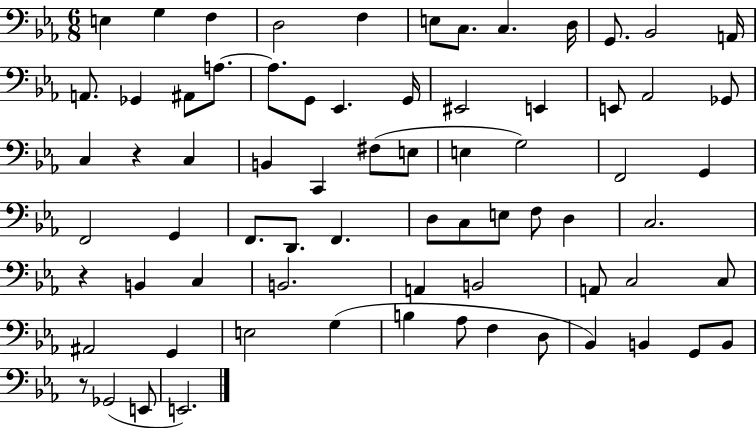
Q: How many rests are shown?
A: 3